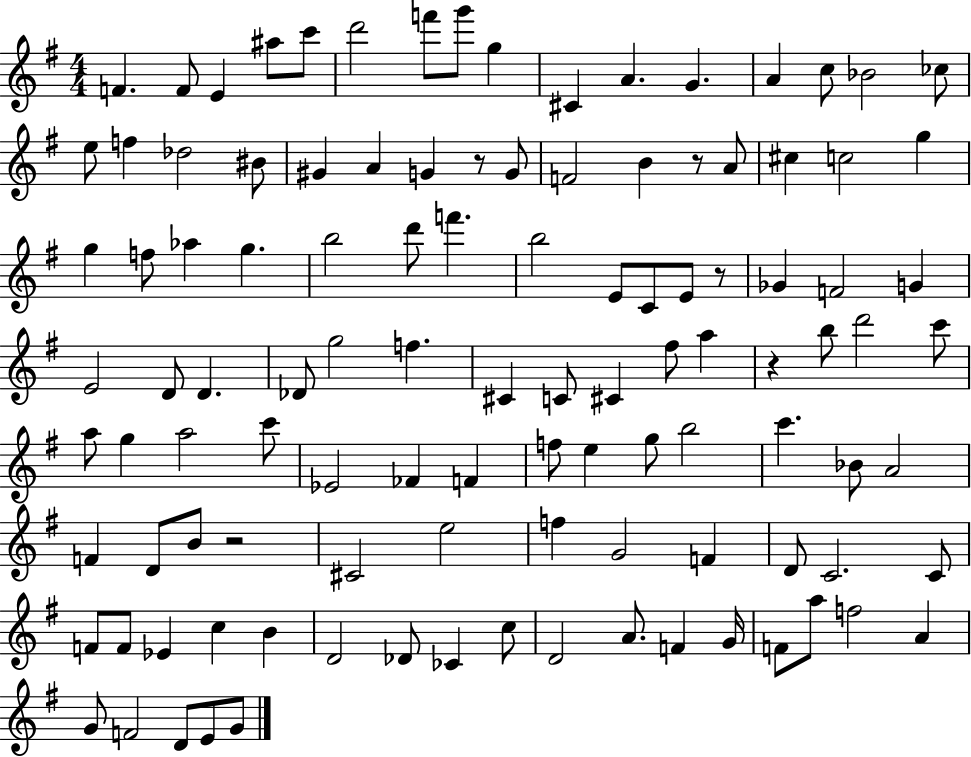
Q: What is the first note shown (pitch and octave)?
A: F4